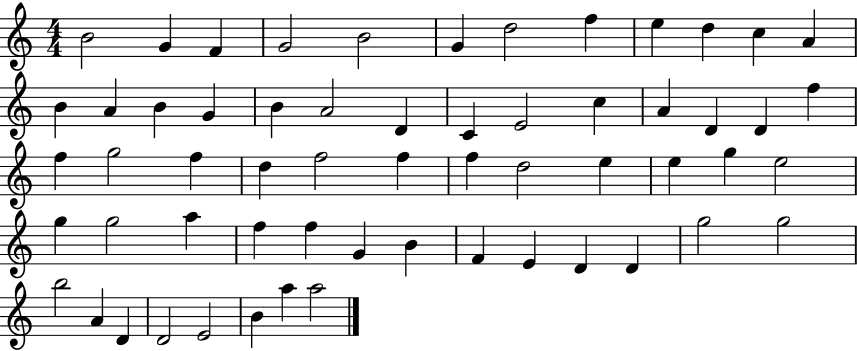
B4/h G4/q F4/q G4/h B4/h G4/q D5/h F5/q E5/q D5/q C5/q A4/q B4/q A4/q B4/q G4/q B4/q A4/h D4/q C4/q E4/h C5/q A4/q D4/q D4/q F5/q F5/q G5/h F5/q D5/q F5/h F5/q F5/q D5/h E5/q E5/q G5/q E5/h G5/q G5/h A5/q F5/q F5/q G4/q B4/q F4/q E4/q D4/q D4/q G5/h G5/h B5/h A4/q D4/q D4/h E4/h B4/q A5/q A5/h